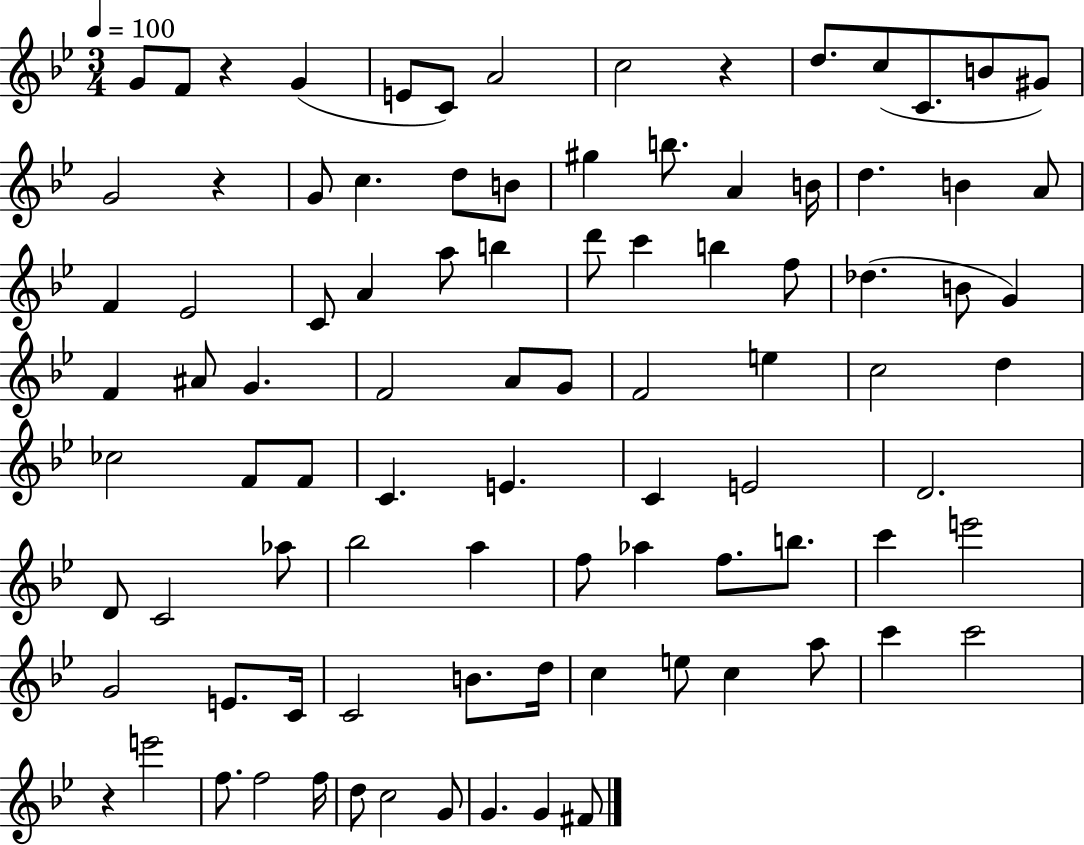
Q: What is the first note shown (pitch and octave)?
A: G4